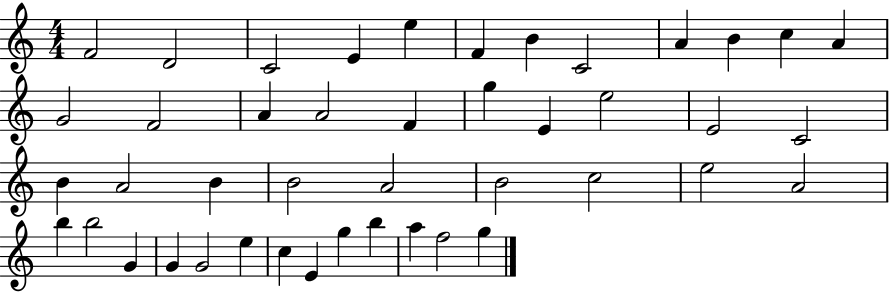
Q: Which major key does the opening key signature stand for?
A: C major